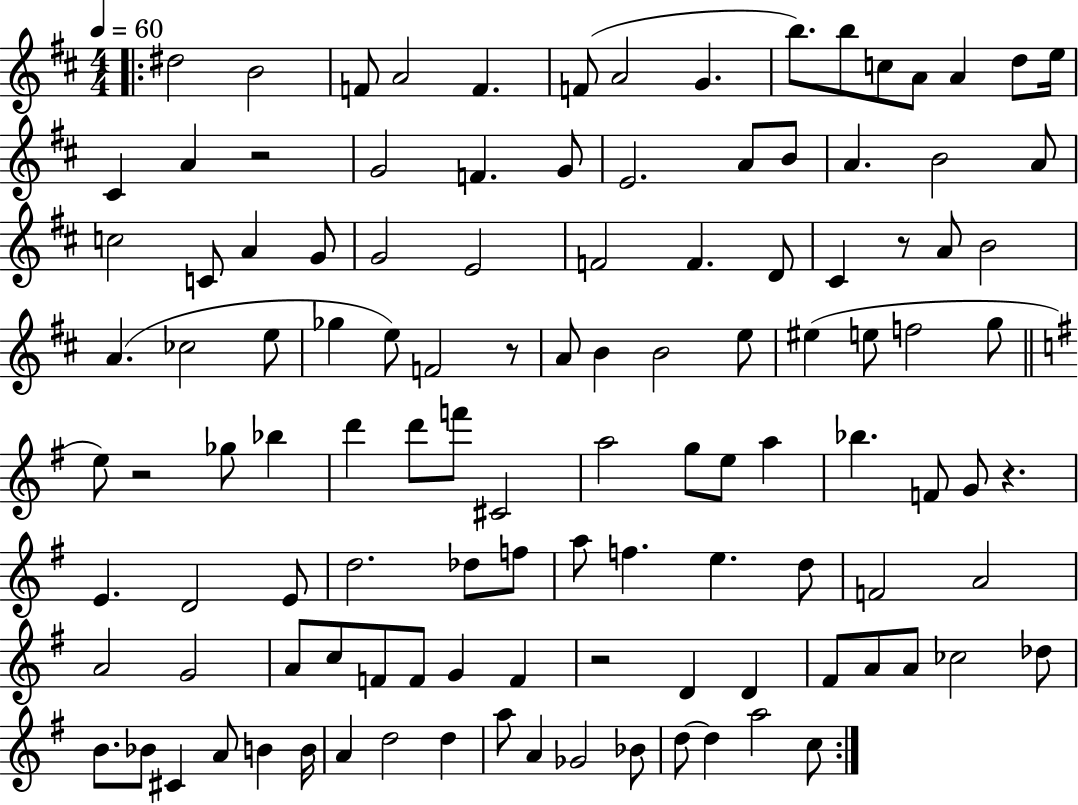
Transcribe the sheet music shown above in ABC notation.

X:1
T:
M:4/4
L:1/8
Q:1/4=60
K:D
|: ^d4 B4 | =F A4 =F3 | (=F A4 G3 | b3/2) b =c A A2 d e/2 |
C2 A2 z4 | G4 =F3 G | E6 A B | A3 B4 A |
=c4 =C A2 G | G4 E4 | =F4 =F3 D | C2 z A B4 |
(A3 _c4 e | _g2 e) =F4 z | A B2 B4 e | (^e2 =e =f4 g ||
K:G
e) z4 _g _b2 | d'2 d' =f' ^C4 | a4 g e a2 | _b3 =F G z3 |
E3 D4 E | d6 _d =f | a =f3 e3 d | =F4 A4 |
A4 G4 | A c =F =F G2 =F2 | z4 D2 D2 | F A A _c4 _d |
B3/2 _B ^C2 A =B2 =B/2 | A2 d4 d2 | a A2 _G4 _B | d- d2 a4 c :|